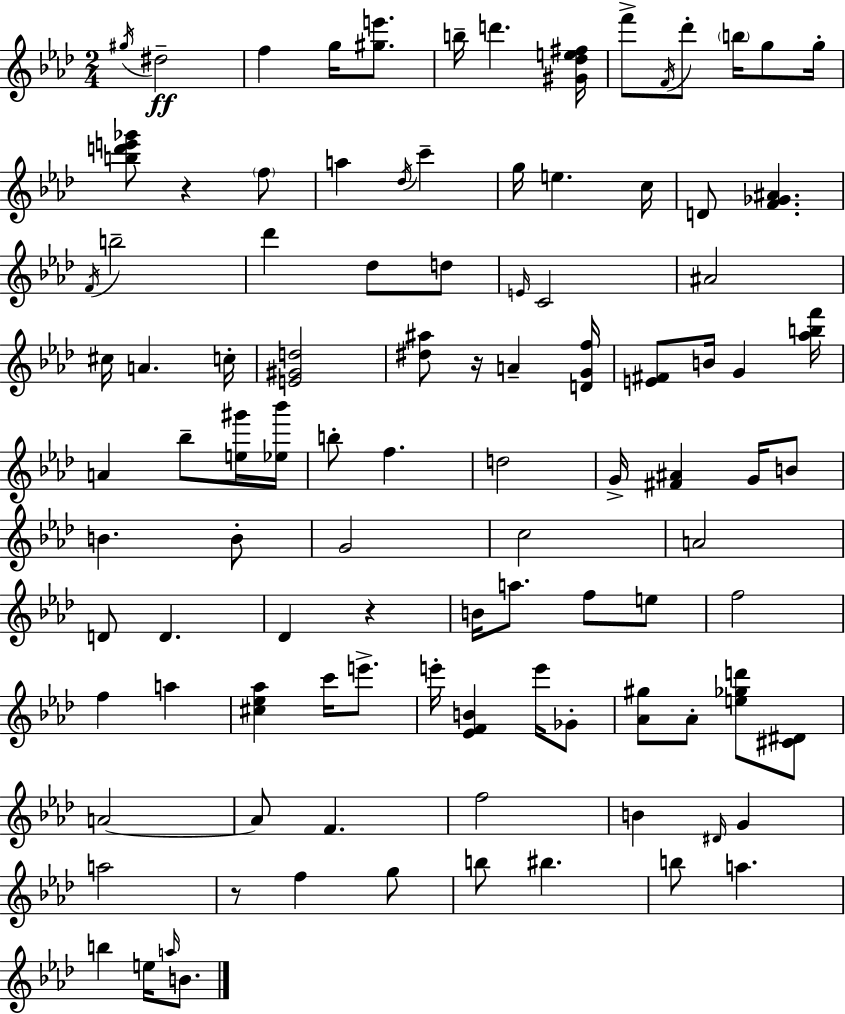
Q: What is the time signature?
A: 2/4